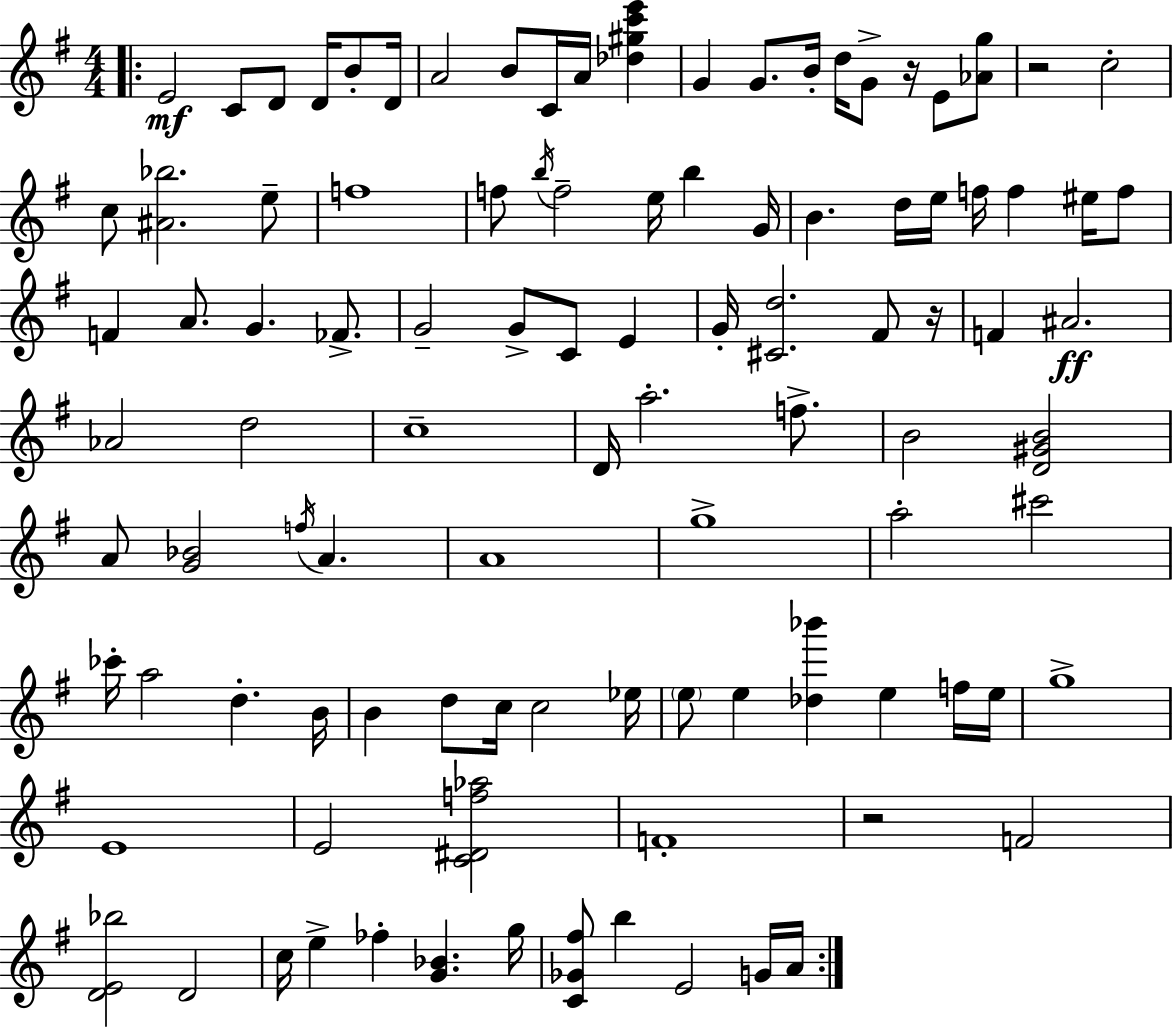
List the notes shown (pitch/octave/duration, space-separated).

E4/h C4/e D4/e D4/s B4/e D4/s A4/h B4/e C4/s A4/s [Db5,G#5,C6,E6]/q G4/q G4/e. B4/s D5/s G4/e R/s E4/e [Ab4,G5]/e R/h C5/h C5/e [A#4,Bb5]/h. E5/e F5/w F5/e {B5/s} F5/h E5/s B5/q G4/s B4/q. D5/s E5/s F5/s F5/q E#5/s F5/e F4/q A4/e. G4/q. Fb4/e. G4/h G4/e C4/e E4/q G4/s [C#4,D5]/h. F#4/e R/s F4/q A#4/h. Ab4/h D5/h C5/w D4/s A5/h. F5/e. B4/h [D4,G#4,B4]/h A4/e [G4,Bb4]/h {F5/s} A4/q. A4/w G5/w A5/h C#6/h Cb6/s A5/h D5/q. B4/s B4/q D5/e C5/s C5/h Eb5/s E5/e E5/q [Db5,Bb6]/q E5/q F5/s E5/s G5/w E4/w E4/h [C4,D#4,F5,Ab5]/h F4/w R/h F4/h [D4,E4,Bb5]/h D4/h C5/s E5/q Fb5/q [G4,Bb4]/q. G5/s [C4,Gb4,F#5]/e B5/q E4/h G4/s A4/s